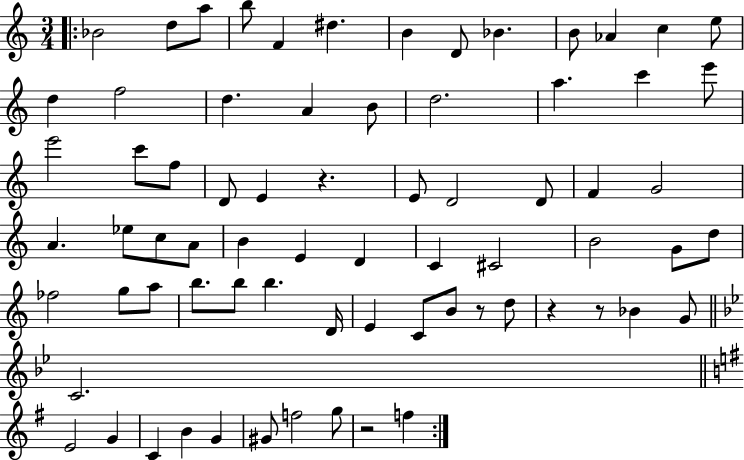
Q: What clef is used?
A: treble